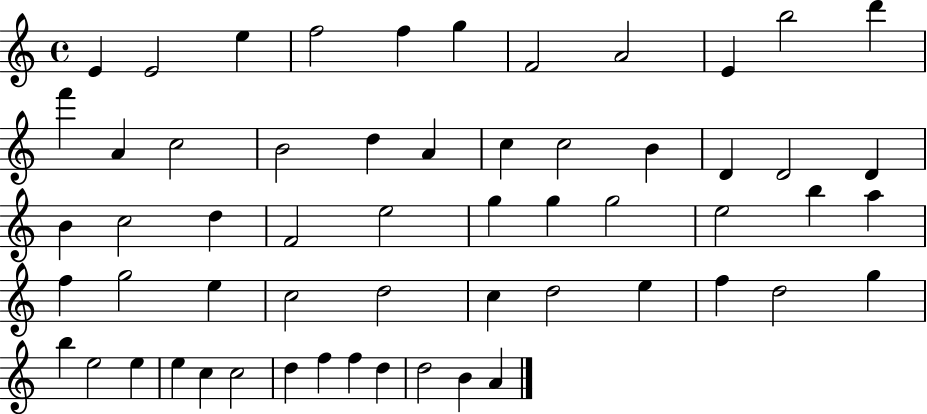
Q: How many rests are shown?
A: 0